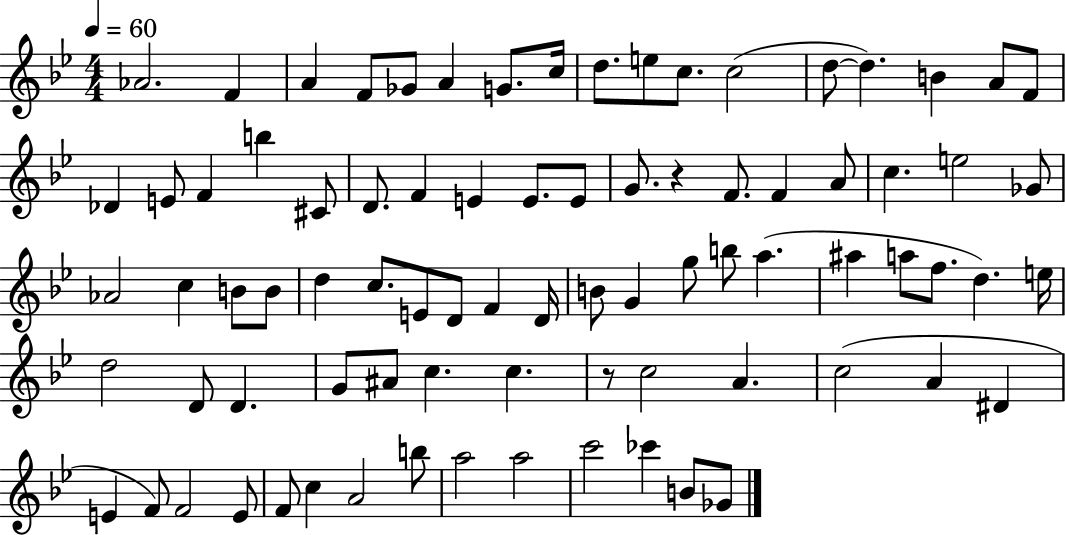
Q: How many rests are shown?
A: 2